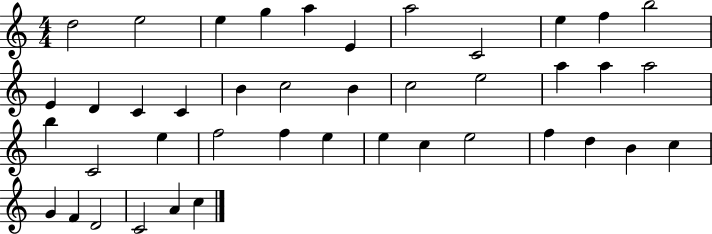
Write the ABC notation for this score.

X:1
T:
M:4/4
L:1/8
K:C
d4 e4 | e2 g2 a2 E2 | a4 C4 | e2 f2 b4 |
E2 D2 C2 C2 | B2 c4 B2 | c4 e4 | a2 a2 a4 |
b2 C4 e2 | f4 f2 e2 | e2 c2 e4 | f2 d2 B2 c2 |
G2 F2 D4 | C4 A2 c2 |]